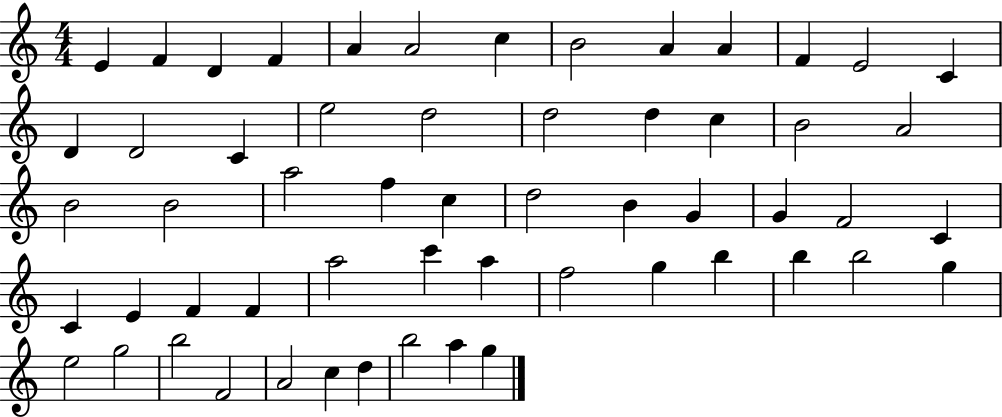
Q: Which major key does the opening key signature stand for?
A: C major